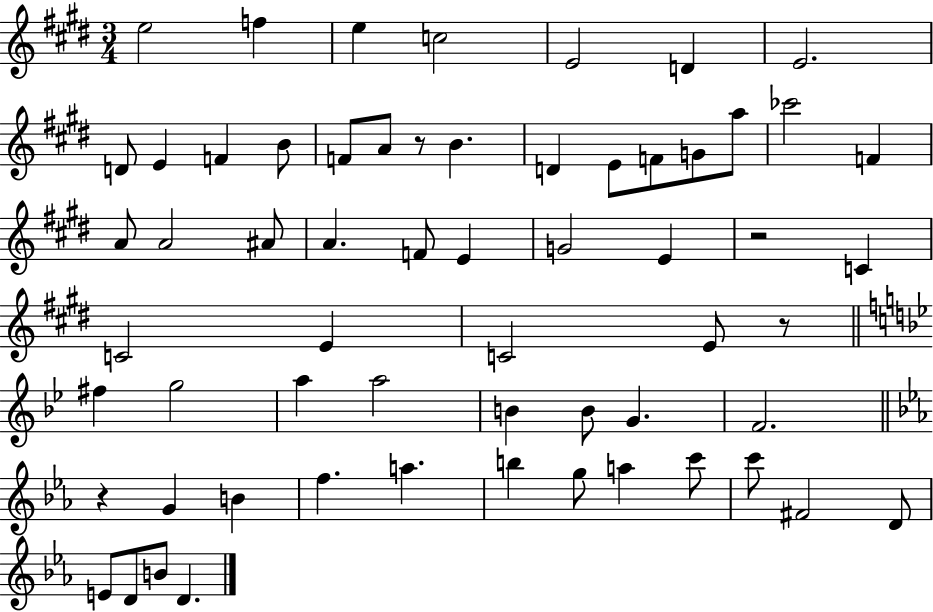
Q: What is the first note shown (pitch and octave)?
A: E5